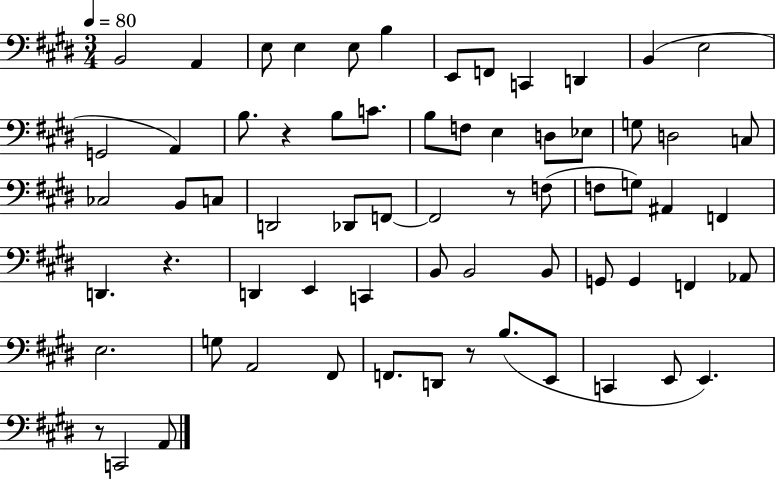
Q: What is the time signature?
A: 3/4